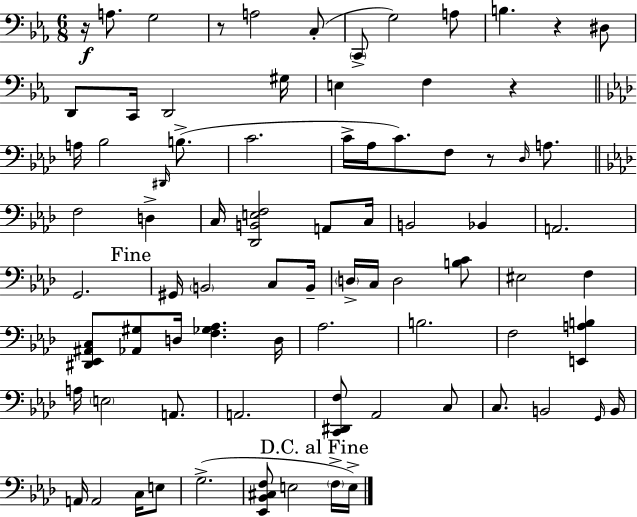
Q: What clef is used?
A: bass